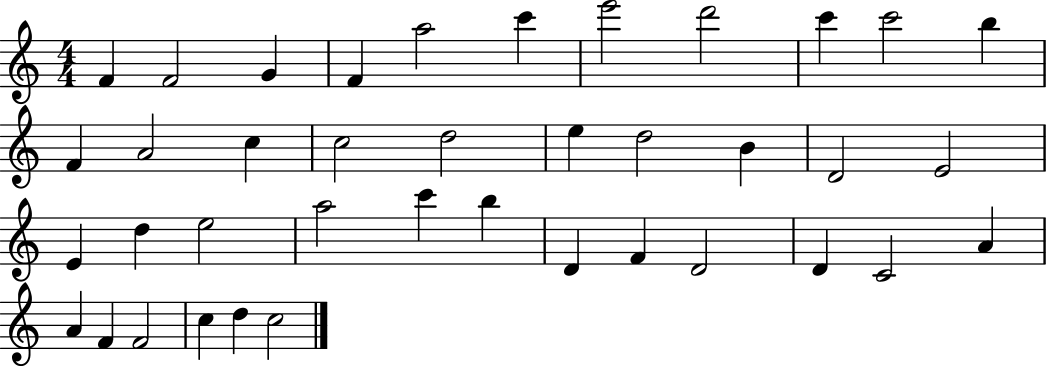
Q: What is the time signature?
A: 4/4